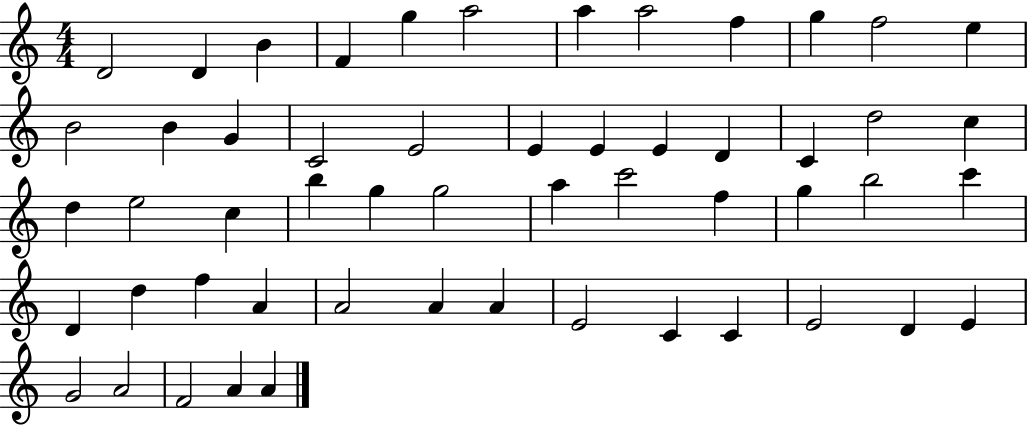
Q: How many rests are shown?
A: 0